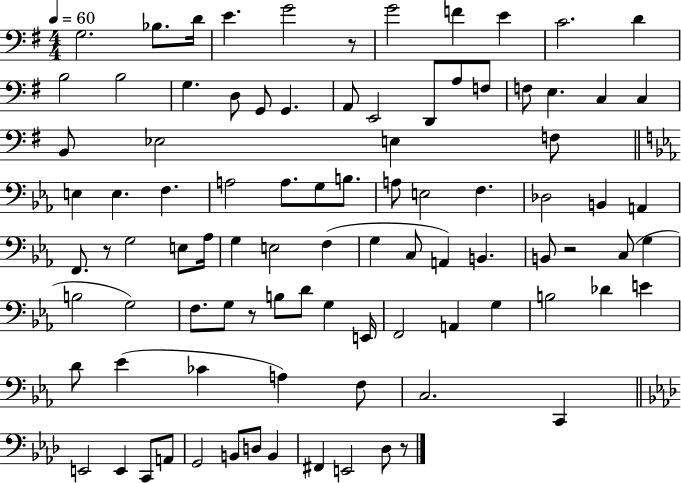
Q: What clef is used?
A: bass